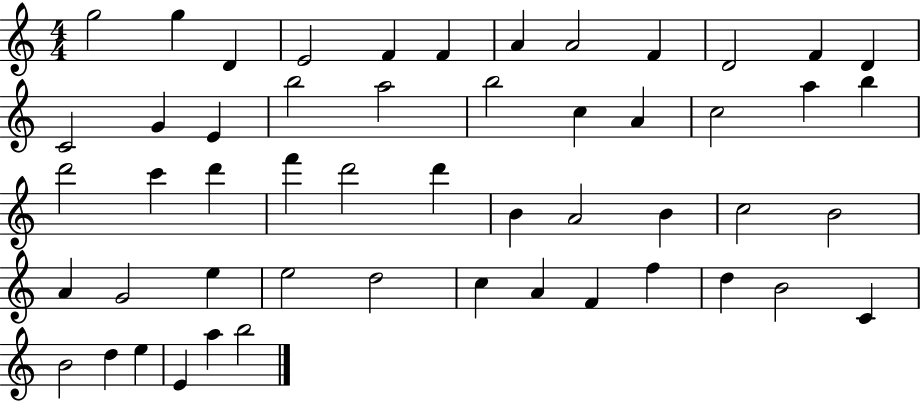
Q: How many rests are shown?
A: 0